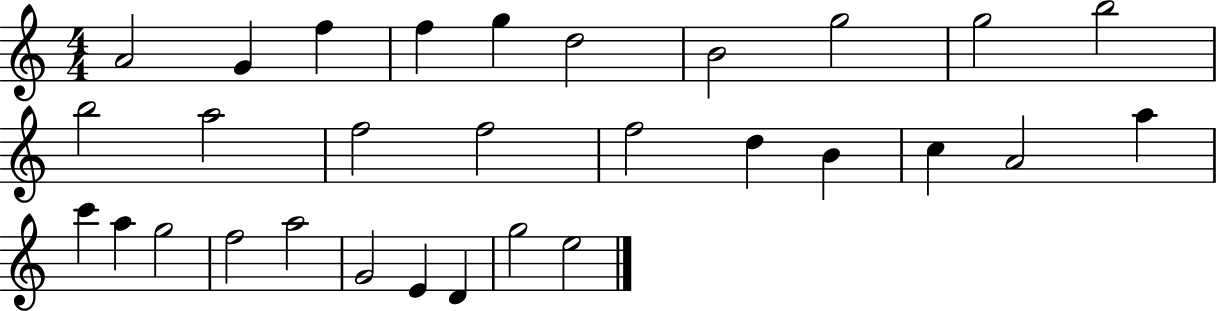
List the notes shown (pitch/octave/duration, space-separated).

A4/h G4/q F5/q F5/q G5/q D5/h B4/h G5/h G5/h B5/h B5/h A5/h F5/h F5/h F5/h D5/q B4/q C5/q A4/h A5/q C6/q A5/q G5/h F5/h A5/h G4/h E4/q D4/q G5/h E5/h